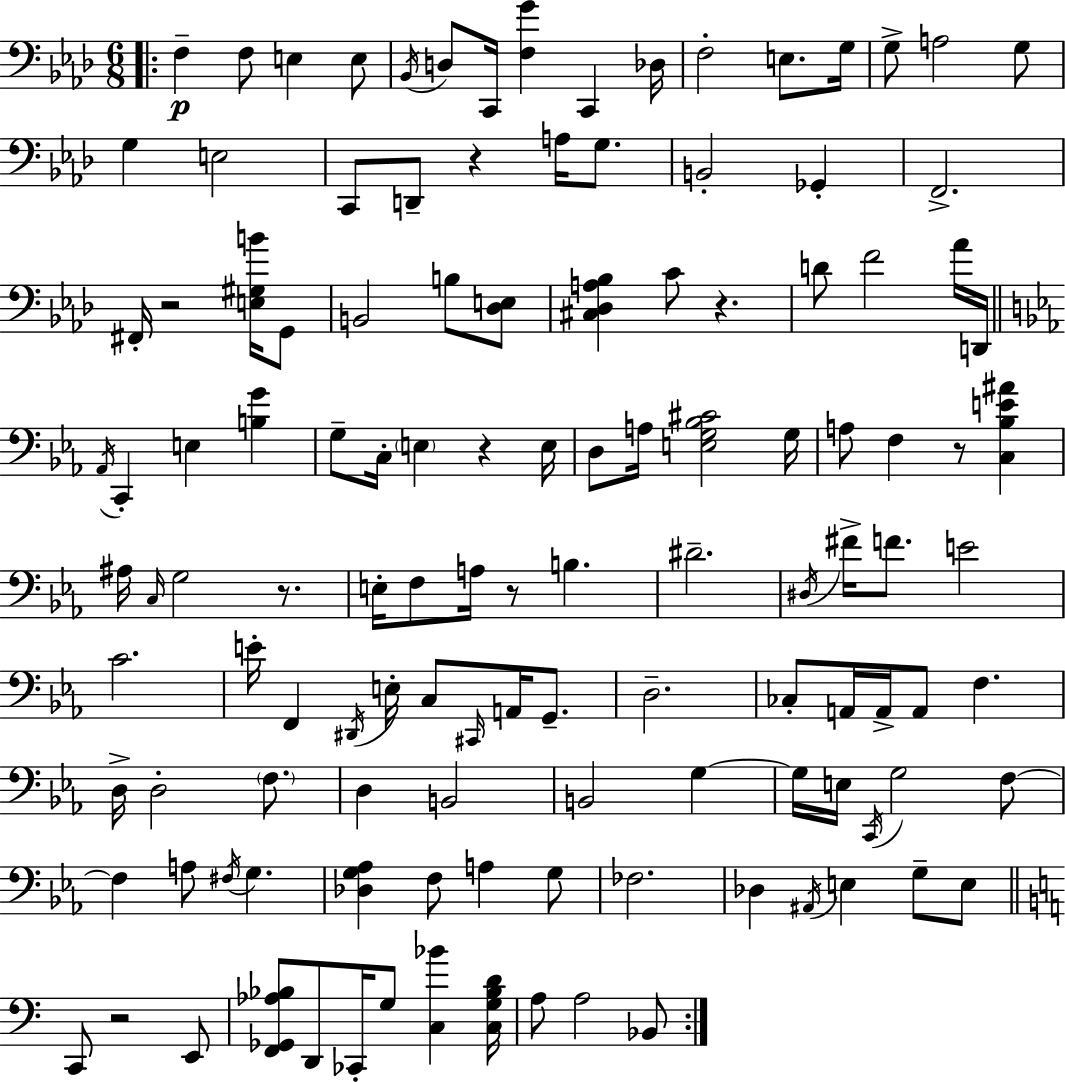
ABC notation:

X:1
T:
M:6/8
L:1/8
K:Fm clef=bass
|: !p!!tenuto!F,2 F, =E,2 =E, | {/B,,/2} =D, C,,/2 [F,G]2 C,,2 _D,/2 | .F,4 =E,3/2 G,/2 | !accent!G, =A,4 G, |
G,2 =E,4 | C,, !tenuto!=D,, z2 =A,/2 G,3/2 | .=B,,4 ._G,,2 | !accent!F,,6 |
.^F,,/2 z4 [=E,^G,=B]/2 =G,, | =B,,4 =B, [D,=E,] | [^C,D,=A,B,]2 =C z3 | =D F4 A/2 =D,,/2 ||
K:Eb clef=bass
{/A,,/2} .C,,2 =E,2 [=B,G]2 | !tenuto!G, .C,/2 =E,2 z2 =E,/2 | D, =A,/2 [=E,G,B,^C]4 G,/2 | =A, F,2 z [C,B,=E^A]2 |
^A,/2 {C,/2} G,4 z3/2 | .=E,/2 F, =A,/2 z =B,3 | !tenuto!^D6 | {/^D,/2} !accent!^F/2 =F3/2 =E4 |
C6 | .=E/2 F,,2 {/^D,,/2} .=E,/2 C, {^C,,/2} =A,,/2 !tenuto!G,,3/2 | !tenuto!D,6 | ._C, =A,,/2 !accent!=A,,/2 =A,, F,3 |
!accent!D,/2 .D,4 F,3/2 | D,2 =B,,4 | =B,,4 G,2- | G,/2 =E,/2 {/C,,/2} G,4 F,- |
F,2 =A, {/^F,/2} G,3 | [_D,G,A,]2 F, =A,2 G, | _F,6 | _D,2 {/^A,,/2} =E,2 !tenuto!G, =E, ||
K:C clef=bass
C,, z4 E,, | [F,,_G,,_A,_B,] D,, ._C,,/2 =G, [=C,_B]2 [=C,=G,_B,D]/2 | A, A,4 _B,, :|